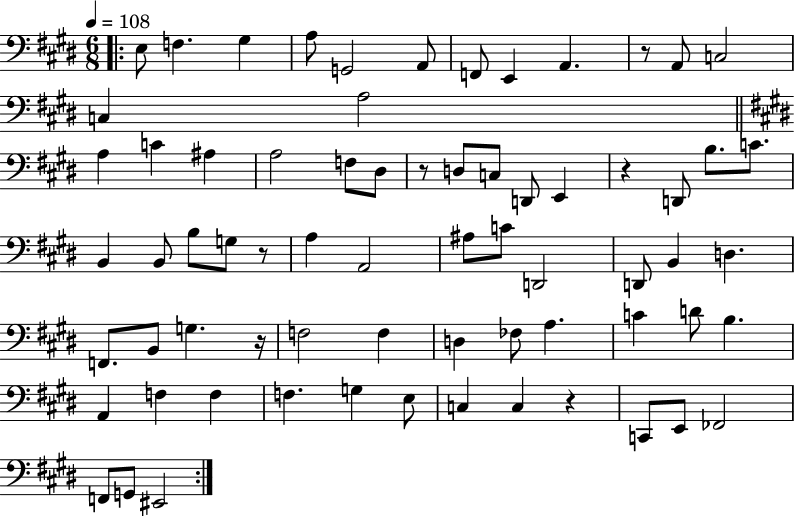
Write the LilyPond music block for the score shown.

{
  \clef bass
  \numericTimeSignature
  \time 6/8
  \key e \major
  \tempo 4 = 108
  \repeat volta 2 { \bar ".|:" e8 f4. gis4 | a8 g,2 a,8 | f,8 e,4 a,4. | r8 a,8 c2 | \break c4 a2 | \bar "||" \break \key e \major a4 c'4 ais4 | a2 f8 dis8 | r8 d8 c8 d,8 e,4 | r4 d,8 b8. c'8. | \break b,4 b,8 b8 g8 r8 | a4 a,2 | ais8 c'8 d,2 | d,8 b,4 d4. | \break f,8. b,8 g4. r16 | f2 f4 | d4 fes8 a4. | c'4 d'8 b4. | \break a,4 f4 f4 | f4. g4 e8 | c4 c4 r4 | c,8 e,8 fes,2 | \break f,8 g,8 eis,2 | }
}